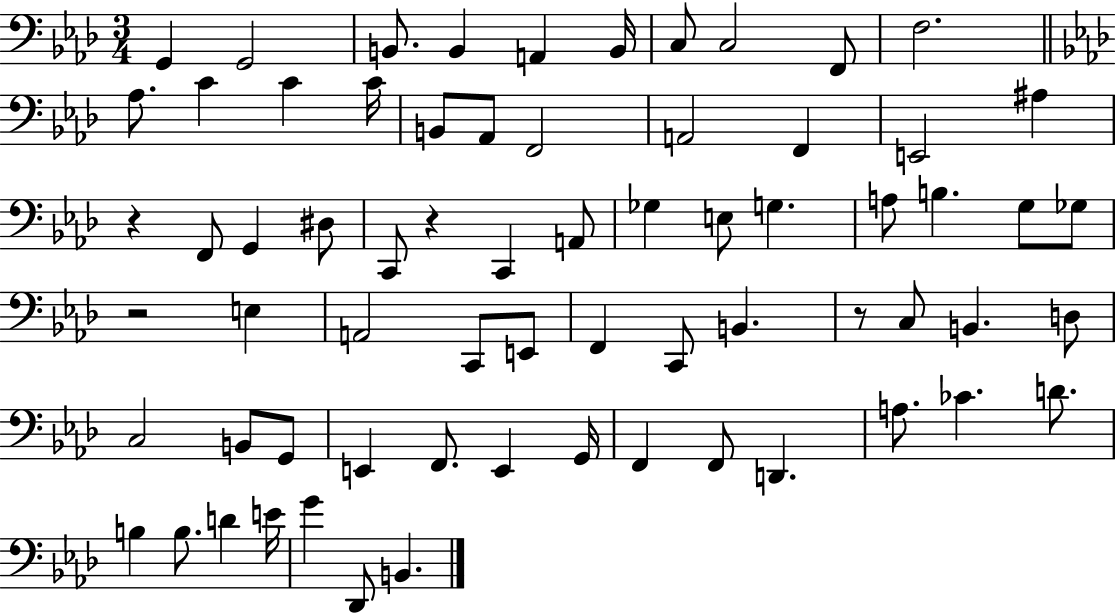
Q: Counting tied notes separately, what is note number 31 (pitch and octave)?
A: A3